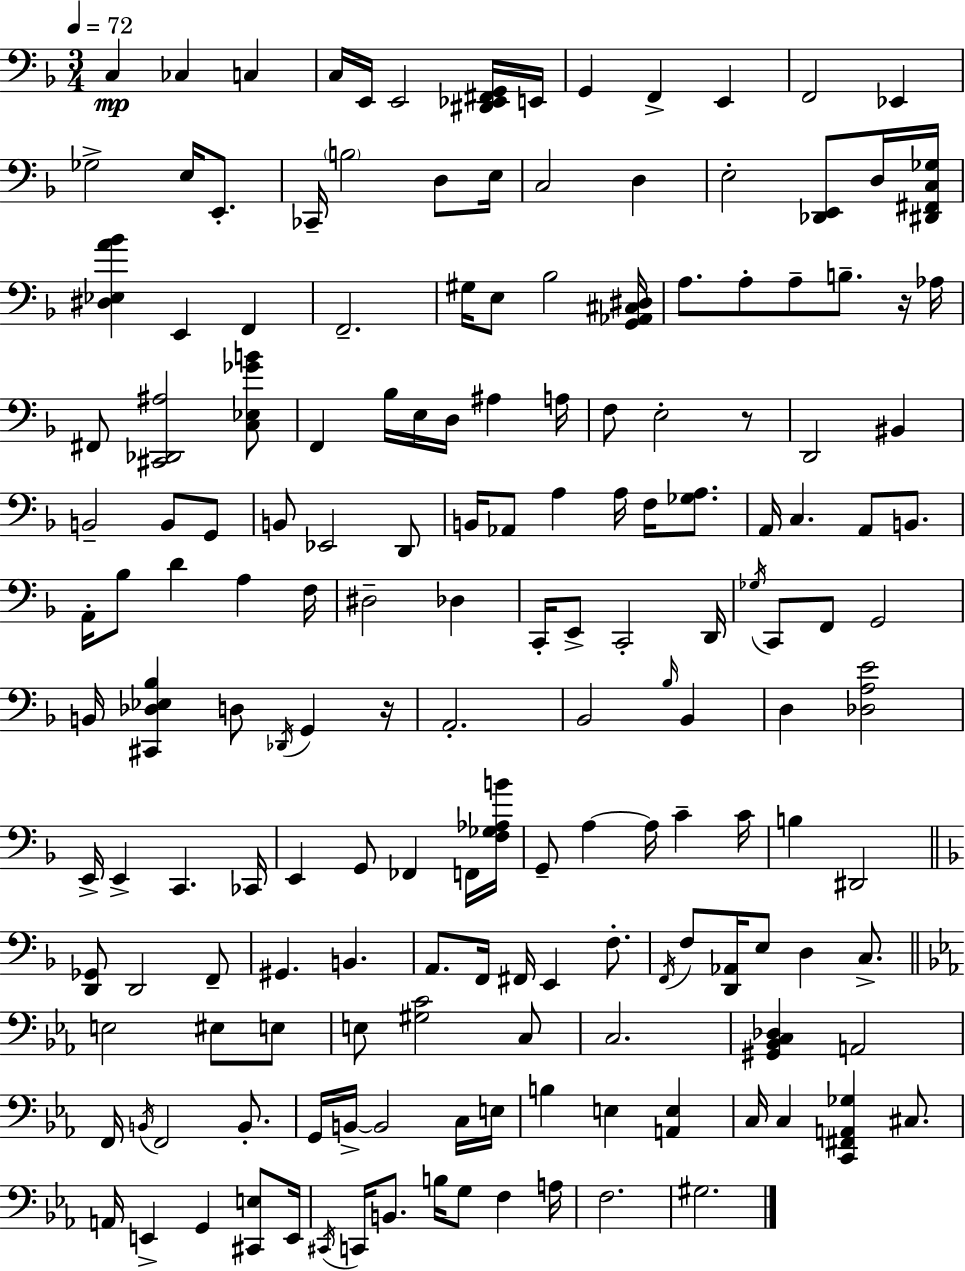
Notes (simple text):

C3/q Cb3/q C3/q C3/s E2/s E2/h [D#2,Eb2,F#2,G2]/s E2/s G2/q F2/q E2/q F2/h Eb2/q Gb3/h E3/s E2/e. Cb2/s B3/h D3/e E3/s C3/h D3/q E3/h [Db2,E2]/e D3/s [D#2,F#2,C3,Gb3]/s [D#3,Eb3,A4,Bb4]/q E2/q F2/q F2/h. G#3/s E3/e Bb3/h [G2,Ab2,C#3,D#3]/s A3/e. A3/e A3/e B3/e. R/s Ab3/s F#2/e [C#2,Db2,A#3]/h [C3,Eb3,Gb4,B4]/e F2/q Bb3/s E3/s D3/s A#3/q A3/s F3/e E3/h R/e D2/h B#2/q B2/h B2/e G2/e B2/e Eb2/h D2/e B2/s Ab2/e A3/q A3/s F3/s [Gb3,A3]/e. A2/s C3/q. A2/e B2/e. A2/s Bb3/e D4/q A3/q F3/s D#3/h Db3/q C2/s E2/e C2/h D2/s {Gb3/s} C2/e F2/e G2/h B2/s [C#2,Db3,Eb3,Bb3]/q D3/e {Db2/s} G2/q R/s A2/h. Bb2/h {Bb3/s} Bb2/q D3/q [Db3,A3,E4]/h E2/s E2/q C2/q. Cb2/s E2/q G2/e Fb2/q F2/s [F3,Gb3,Ab3,B4]/s G2/e A3/q A3/s C4/q C4/s B3/q D#2/h [D2,Gb2]/e D2/h F2/e G#2/q. B2/q. A2/e. F2/s F#2/s E2/q F3/e. {F2/s} F3/e [D2,Ab2]/s E3/e D3/q C3/e. E3/h E#3/e E3/e E3/e [G#3,C4]/h C3/e C3/h. [G#2,Bb2,C3,Db3]/q A2/h F2/s {B2/s} F2/h B2/e. G2/s B2/s B2/h C3/s E3/s B3/q E3/q [A2,E3]/q C3/s C3/q [C2,F#2,A2,Gb3]/q C#3/e. A2/s E2/q G2/q [C#2,E3]/e E2/s {C#2/s} C2/s B2/e. B3/s G3/e F3/q A3/s F3/h. G#3/h.